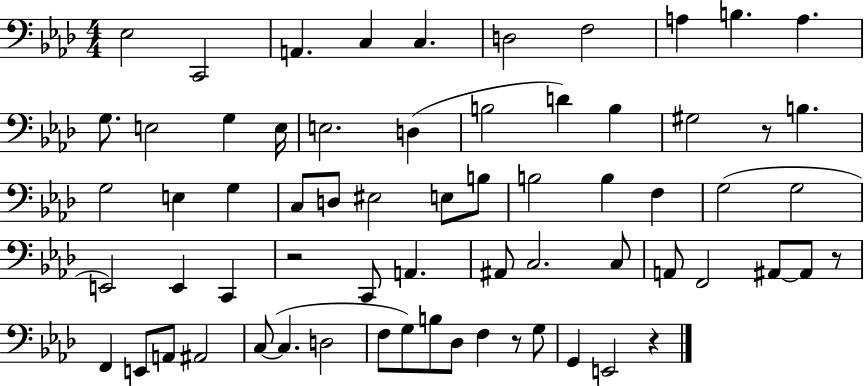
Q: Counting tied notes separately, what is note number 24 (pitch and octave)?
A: G3